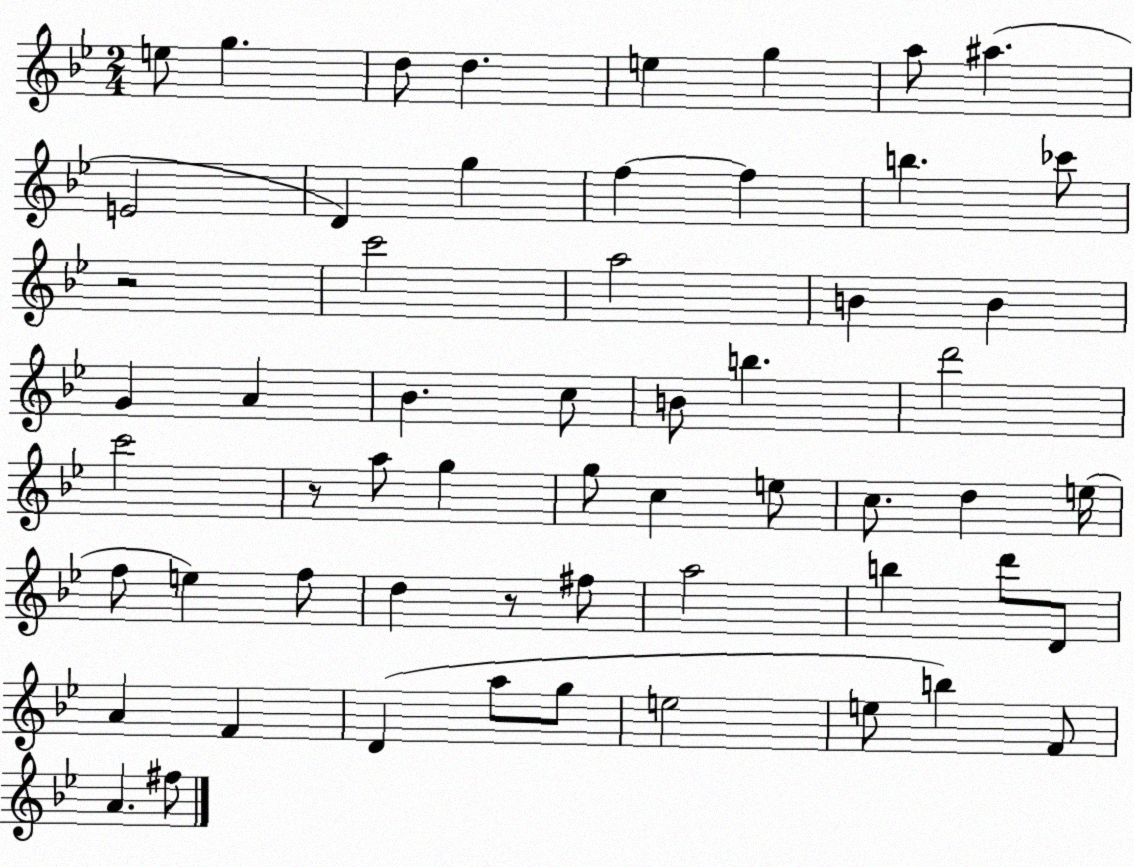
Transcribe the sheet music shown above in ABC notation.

X:1
T:
M:2/4
L:1/8
K:Bb
=e g3 | d d3 | =e2 g2 | a (^a3 |
=E4 | D2) g2 | f2- f2 | =b3 _c' |
z4 | c'4 | a4 | =B2 =B2 |
G2 A2 | B3 c | =B =b3 | d'4 |
c'4 | z a g2 | g c2 =e | c3/2 d2 (=e/2 |
f =e2) f | d2 z ^f | a4 | =b2 d' D |
A2 F2 | (D2 a g | =e4 | =e =b2) F |
A3 ^f |]